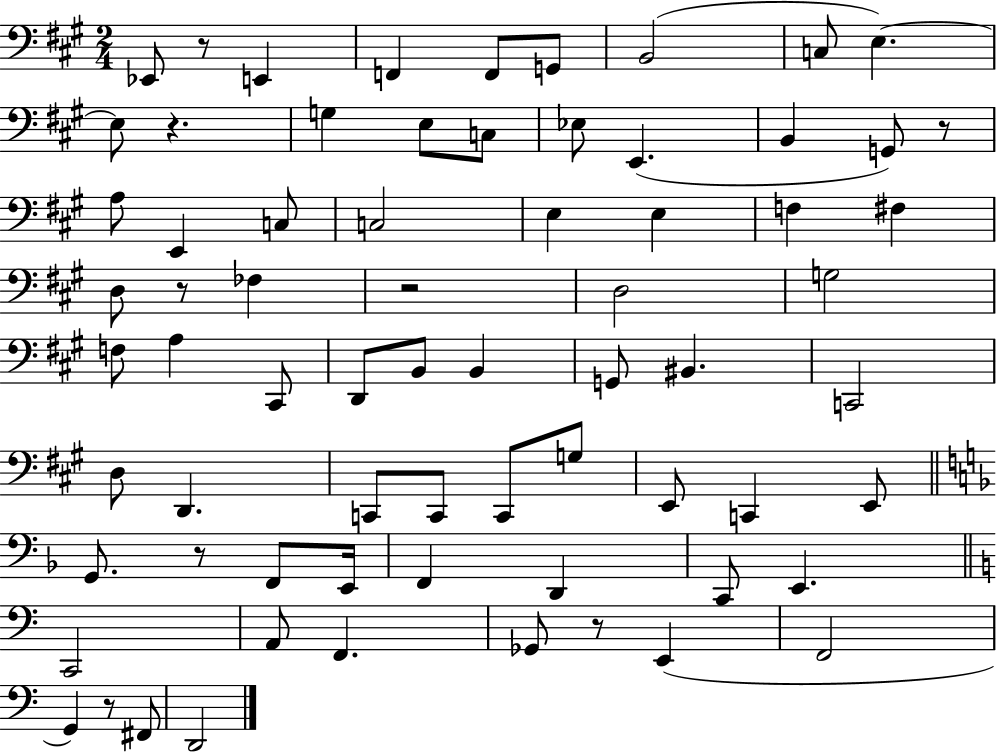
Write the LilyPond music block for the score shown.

{
  \clef bass
  \numericTimeSignature
  \time 2/4
  \key a \major
  ees,8 r8 e,4 | f,4 f,8 g,8 | b,2( | c8 e4.~) | \break e8 r4. | g4 e8 c8 | ees8 e,4.( | b,4 g,8) r8 | \break a8 e,4 c8 | c2 | e4 e4 | f4 fis4 | \break d8 r8 fes4 | r2 | d2 | g2 | \break f8 a4 cis,8 | d,8 b,8 b,4 | g,8 bis,4. | c,2 | \break d8 d,4. | c,8 c,8 c,8 g8 | e,8 c,4 e,8 | \bar "||" \break \key d \minor g,8. r8 f,8 e,16 | f,4 d,4 | c,8 e,4. | \bar "||" \break \key c \major c,2 | a,8 f,4. | ges,8 r8 e,4( | f,2 | \break g,4) r8 fis,8 | d,2 | \bar "|."
}